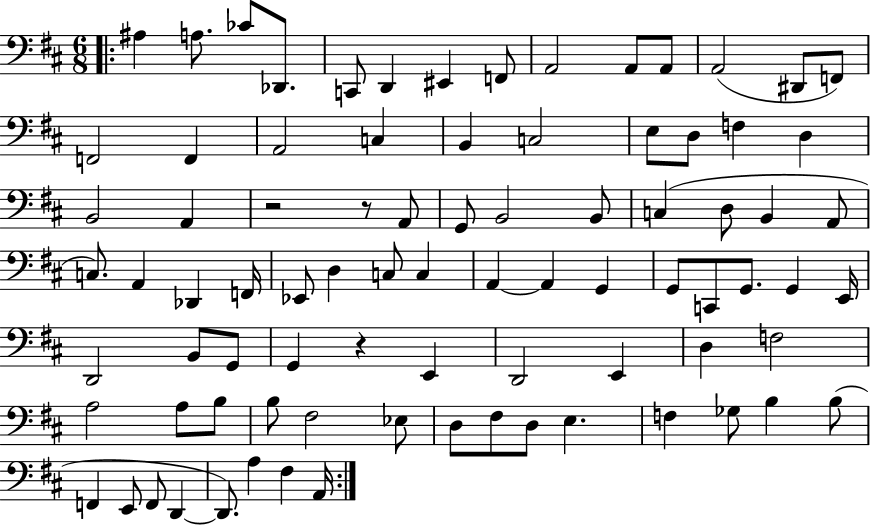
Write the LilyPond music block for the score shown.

{
  \clef bass
  \numericTimeSignature
  \time 6/8
  \key d \major
  \repeat volta 2 { \bar ".|:" ais4 a8. ces'8 des,8. | c,8 d,4 eis,4 f,8 | a,2 a,8 a,8 | a,2( dis,8 f,8) | \break f,2 f,4 | a,2 c4 | b,4 c2 | e8 d8 f4 d4 | \break b,2 a,4 | r2 r8 a,8 | g,8 b,2 b,8 | c4( d8 b,4 a,8 | \break c8.) a,4 des,4 f,16 | ees,8 d4 c8 c4 | a,4~ a,4 g,4 | g,8 c,8 g,8. g,4 e,16 | \break d,2 b,8 g,8 | g,4 r4 e,4 | d,2 e,4 | d4 f2 | \break a2 a8 b8 | b8 fis2 ees8 | d8 fis8 d8 e4. | f4 ges8 b4 b8( | \break f,4 e,8 f,8 d,4~ | d,8.) a4 fis4 a,16 | }
}